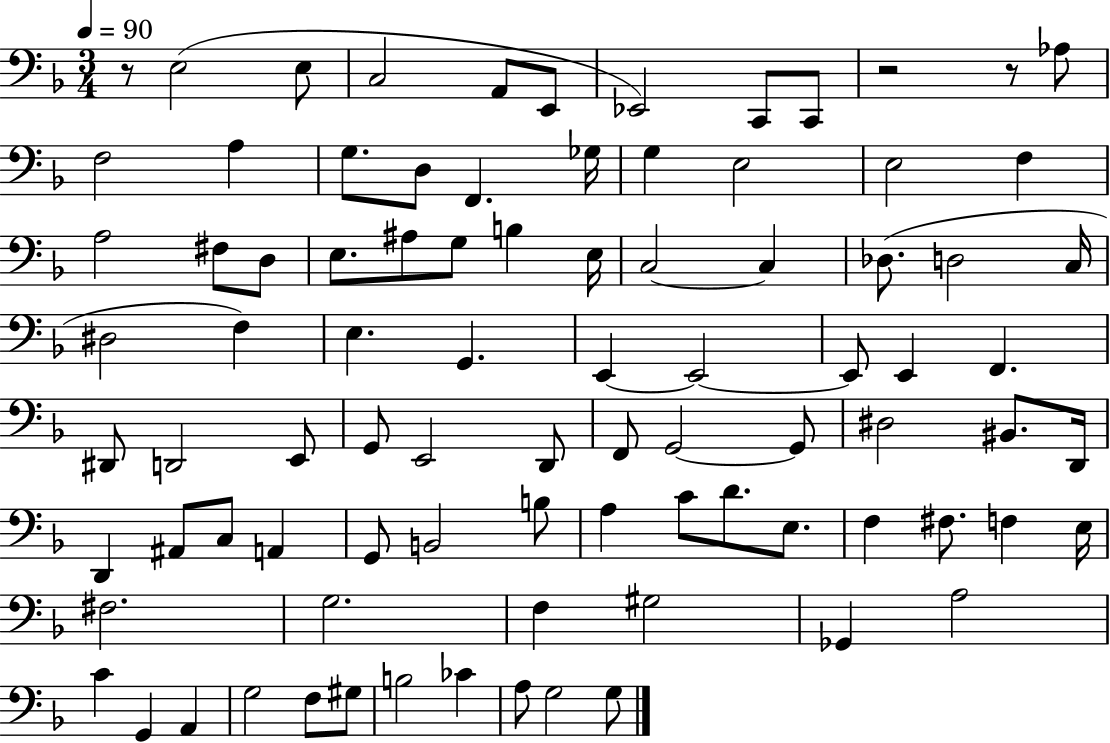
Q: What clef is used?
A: bass